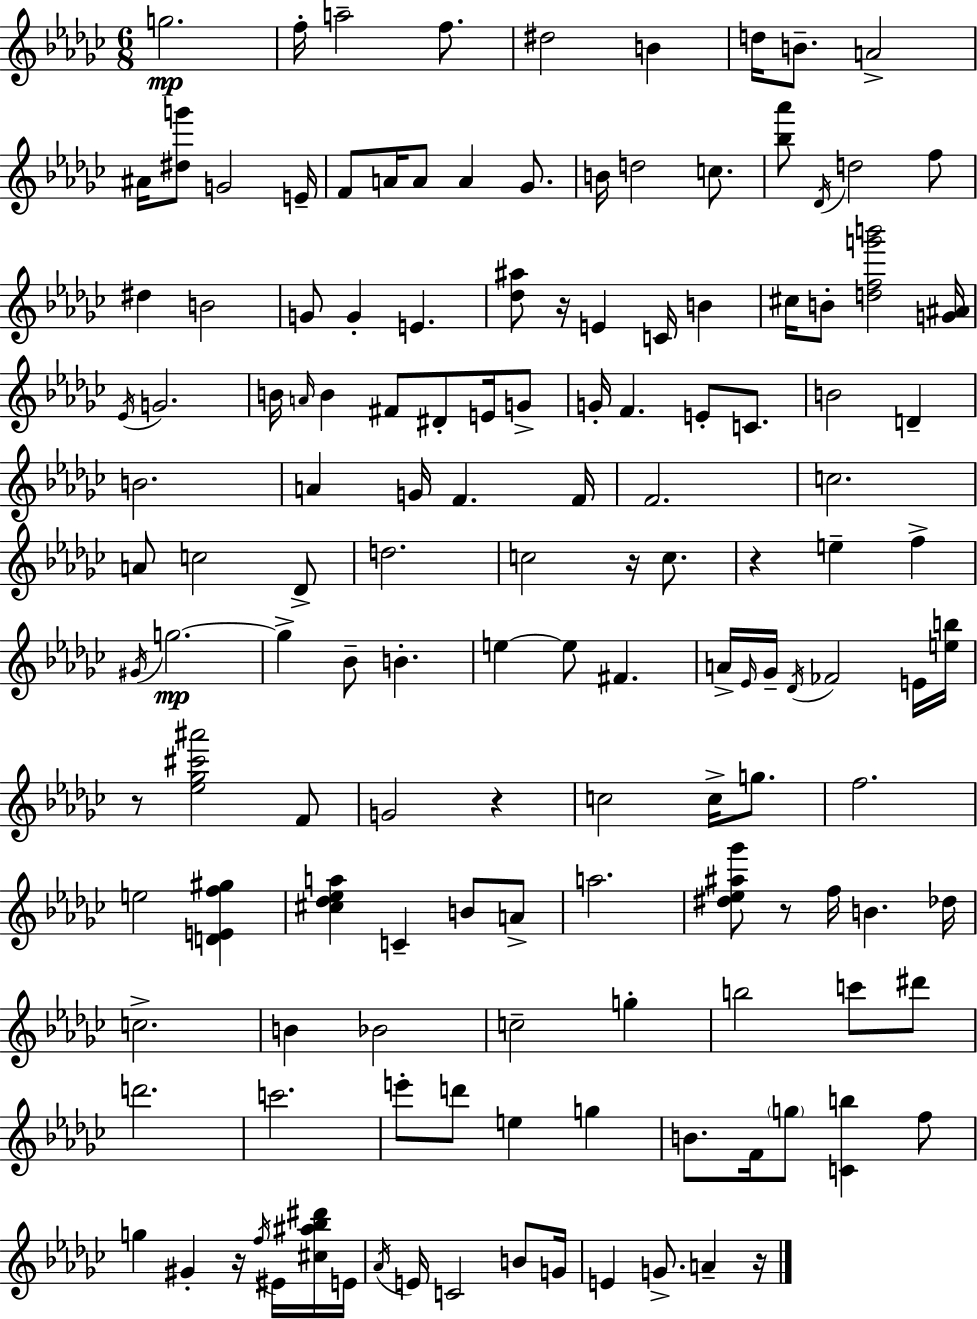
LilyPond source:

{
  \clef treble
  \numericTimeSignature
  \time 6/8
  \key ees \minor
  g''2.\mp | f''16-. a''2-- f''8. | dis''2 b'4 | d''16 b'8.-- a'2-> | \break ais'16 <dis'' g'''>8 g'2 e'16-- | f'8 a'16 a'8 a'4 ges'8. | b'16 d''2 c''8. | <bes'' aes'''>8 \acciaccatura { des'16 } d''2 f''8 | \break dis''4 b'2 | g'8 g'4-. e'4. | <des'' ais''>8 r16 e'4 c'16 b'4 | cis''16 b'8-. <d'' f'' g''' b'''>2 <g' ais'>16 | \break \acciaccatura { ees'16 } g'2. | b'16 \grace { a'16 } b'4 fis'8 dis'8-. e'16 g'8-> | g'16-. f'4. e'8-. c'8. | b'2 d'4-- | \break b'2. | a'4 g'16 f'4. f'16 | f'2. | c''2. | \break a'8 c''2 des'8-> | d''2. | c''2 r16 c''8. | r4 e''4-- f''4-> | \break \acciaccatura { gis'16 }\mp g''2.~ | g''4-> bes'8-- b'4.-. | e''4~ e''8 fis'4. | a'16-> \grace { ees'16 } ges'16-- \acciaccatura { des'16 } fes'2 e'16 <e'' b''>16 | \break r8 <ees'' ges'' cis''' ais'''>2 f'8 | g'2 r4 | c''2 c''16-> g''8. | f''2. | \break e''2 <d' e' f'' gis''>4 | <cis'' des'' ees'' a''>4 c'4-- b'8 a'8-> | a''2. | <dis'' ees'' ais'' ges'''>8 r8 f''16 b'4. des''16 | \break c''2.-> | b'4 bes'2 | c''2-- g''4-. | b''2 c'''8 dis'''8 | \break d'''2. | c'''2. | e'''8-. d'''8 e''4 g''4 | b'8. f'16 \parenthesize g''8 <c' b''>4 f''8 | \break g''4 gis'4-. r16 \acciaccatura { f''16 } eis'16 <cis'' ais'' bes'' dis'''>16 e'16 | \acciaccatura { aes'16 } e'16 c'2 b'8 g'16 | e'4 g'8.-> a'4-- r16 | \bar "|."
}